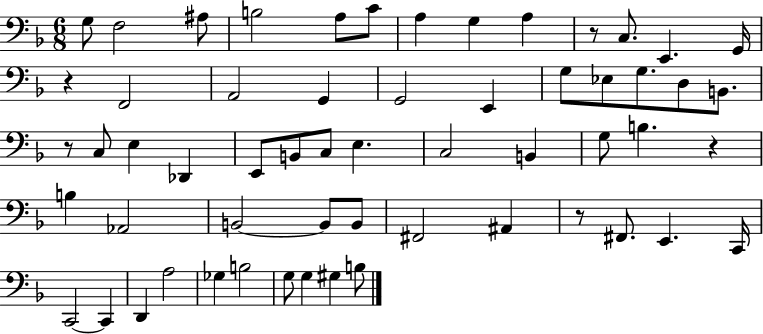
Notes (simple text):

G3/e F3/h A#3/e B3/h A3/e C4/e A3/q G3/q A3/q R/e C3/e. E2/q. G2/s R/q F2/h A2/h G2/q G2/h E2/q G3/e Eb3/e G3/e. D3/e B2/e. R/e C3/e E3/q Db2/q E2/e B2/e C3/e E3/q. C3/h B2/q G3/e B3/q. R/q B3/q Ab2/h B2/h B2/e B2/e F#2/h A#2/q R/e F#2/e. E2/q. C2/s C2/h C2/q D2/q A3/h Gb3/q B3/h G3/e G3/q G#3/q B3/e